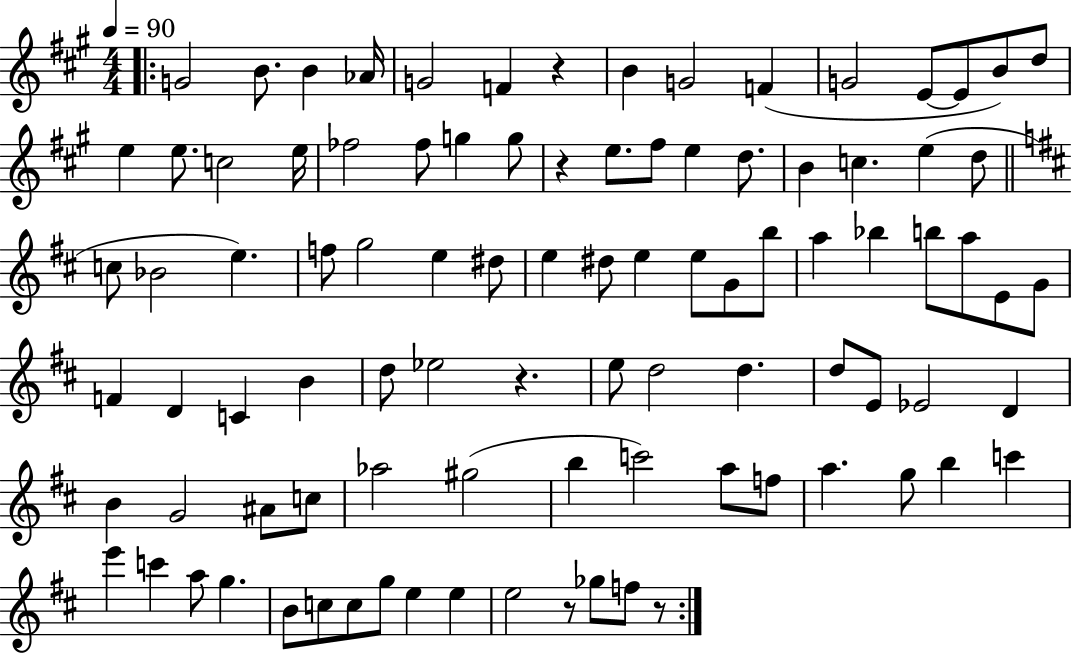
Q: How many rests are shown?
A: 5